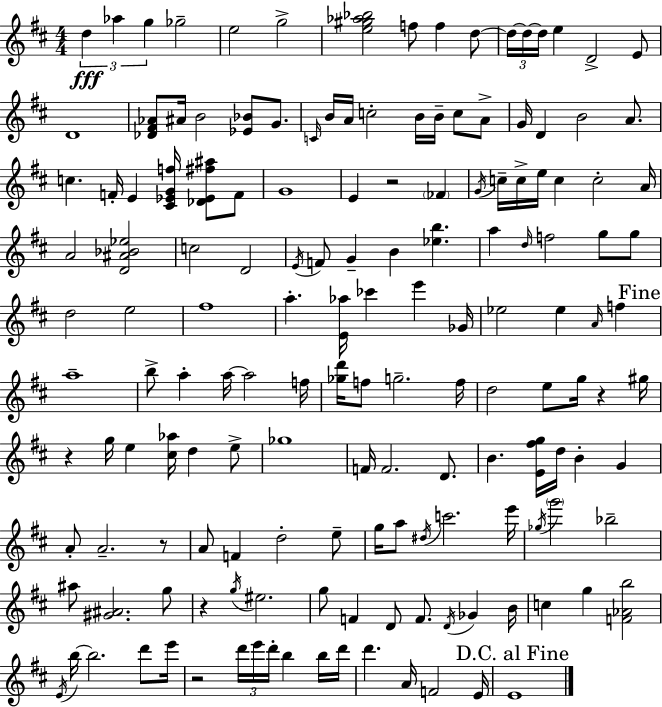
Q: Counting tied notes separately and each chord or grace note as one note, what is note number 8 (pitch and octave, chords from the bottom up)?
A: F5